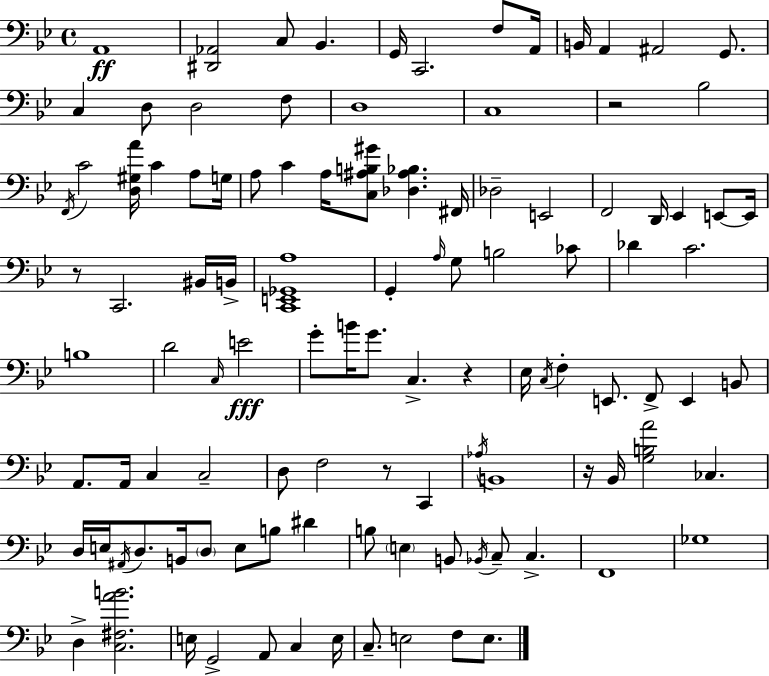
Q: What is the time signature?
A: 4/4